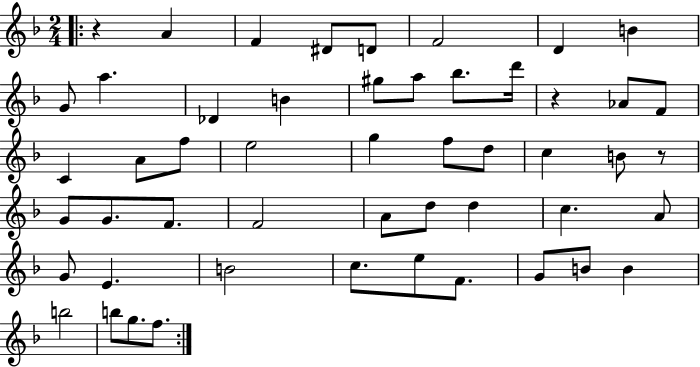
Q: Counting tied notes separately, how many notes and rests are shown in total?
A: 51